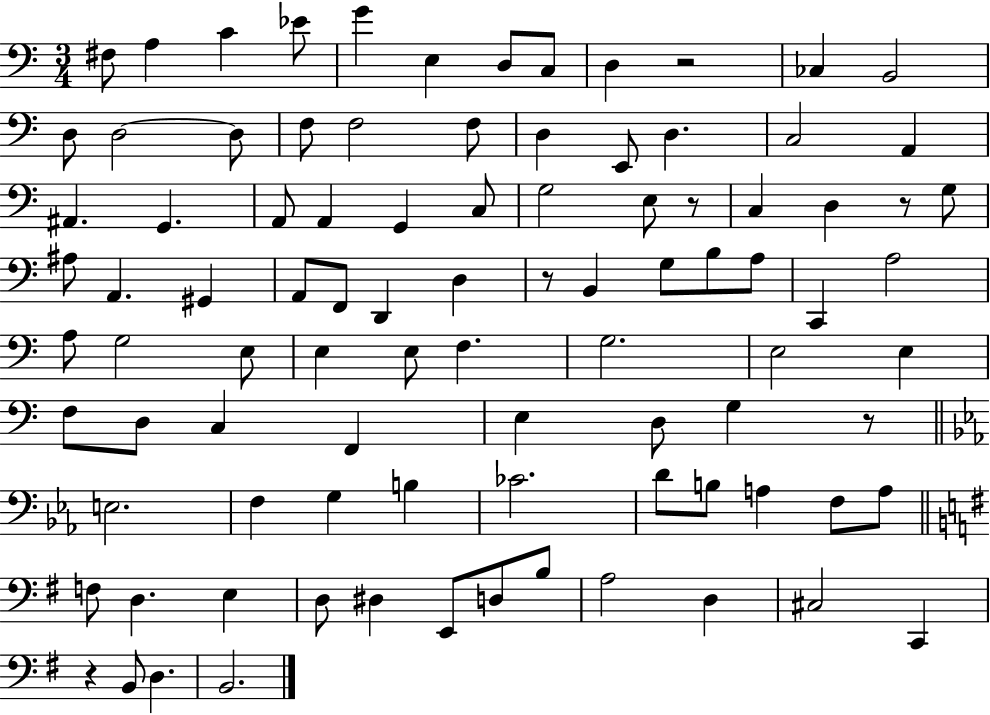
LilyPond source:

{
  \clef bass
  \numericTimeSignature
  \time 3/4
  \key c \major
  fis8 a4 c'4 ees'8 | g'4 e4 d8 c8 | d4 r2 | ces4 b,2 | \break d8 d2~ d8 | f8 f2 f8 | d4 e,8 d4. | c2 a,4 | \break ais,4. g,4. | a,8 a,4 g,4 c8 | g2 e8 r8 | c4 d4 r8 g8 | \break ais8 a,4. gis,4 | a,8 f,8 d,4 d4 | r8 b,4 g8 b8 a8 | c,4 a2 | \break a8 g2 e8 | e4 e8 f4. | g2. | e2 e4 | \break f8 d8 c4 f,4 | e4 d8 g4 r8 | \bar "||" \break \key ees \major e2. | f4 g4 b4 | ces'2. | d'8 b8 a4 f8 a8 | \break \bar "||" \break \key e \minor f8 d4. e4 | d8 dis4 e,8 d8 b8 | a2 d4 | cis2 c,4 | \break r4 b,8 d4. | b,2. | \bar "|."
}